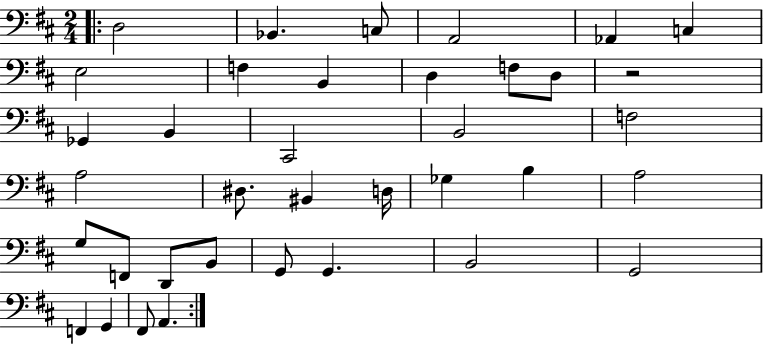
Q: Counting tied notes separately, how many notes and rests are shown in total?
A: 37